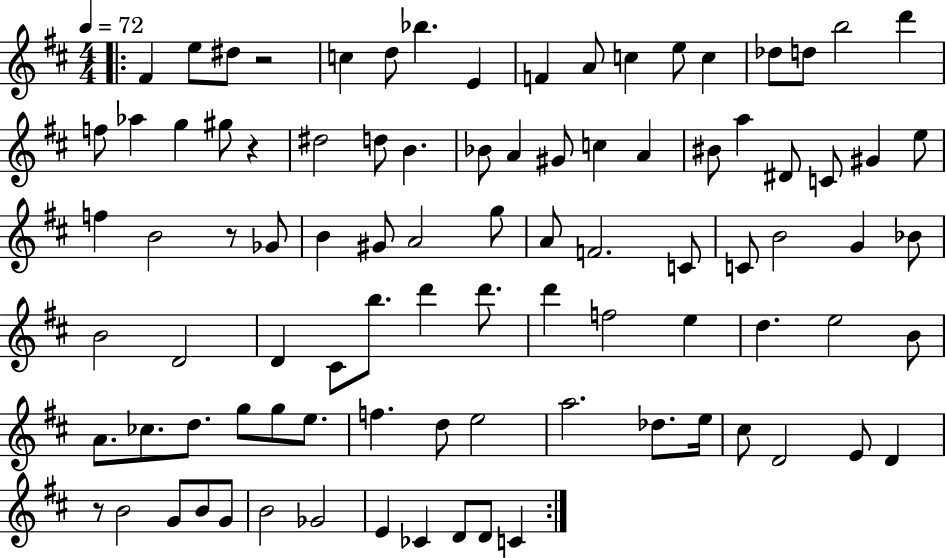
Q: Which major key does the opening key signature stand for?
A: D major